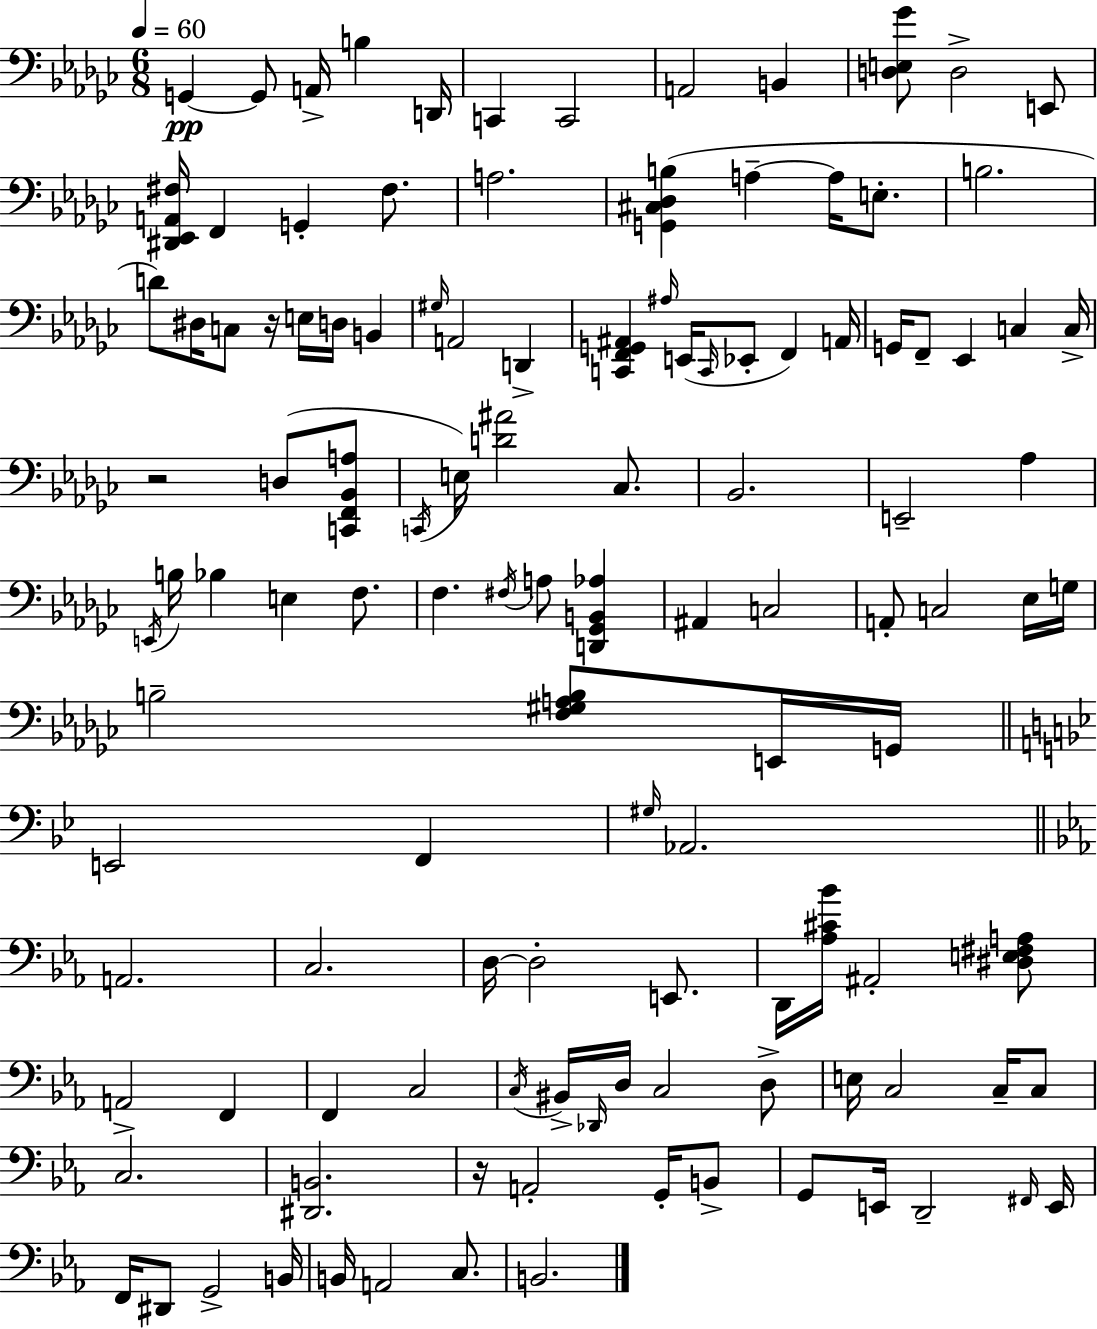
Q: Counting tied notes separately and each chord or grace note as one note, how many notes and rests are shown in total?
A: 119